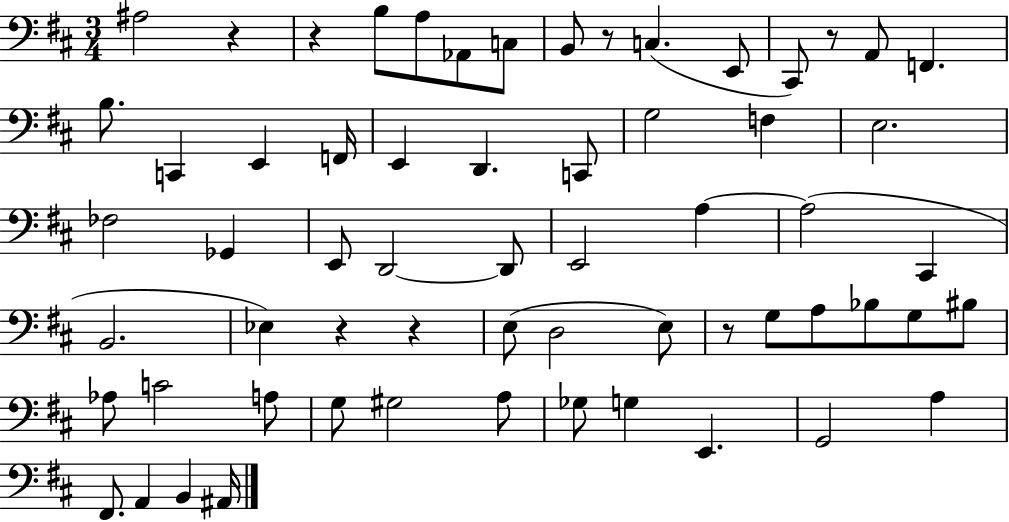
{
  \clef bass
  \numericTimeSignature
  \time 3/4
  \key d \major
  ais2 r4 | r4 b8 a8 aes,8 c8 | b,8 r8 c4.( e,8 | cis,8) r8 a,8 f,4. | \break b8. c,4 e,4 f,16 | e,4 d,4. c,8 | g2 f4 | e2. | \break fes2 ges,4 | e,8 d,2~ d,8 | e,2 a4~ | a2( cis,4 | \break b,2. | ees4) r4 r4 | e8( d2 e8) | r8 g8 a8 bes8 g8 bis8 | \break aes8 c'2 a8 | g8 gis2 a8 | ges8 g4 e,4. | g,2 a4 | \break fis,8. a,4 b,4 ais,16 | \bar "|."
}